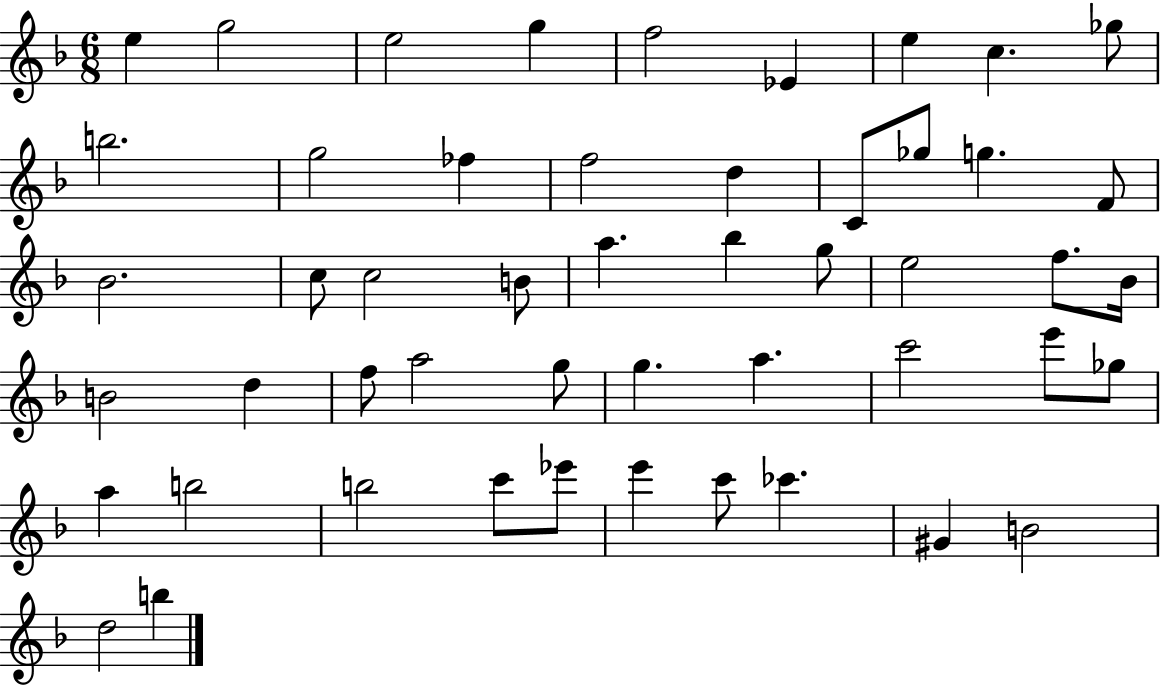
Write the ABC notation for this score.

X:1
T:
M:6/8
L:1/8
K:F
e2 g4 | e4 g2 | f4 _E2 | e2 c3 _g |
=b6 | g4 _f2 | f4 d2 | C _g =g3 F |
B6 | c c4 =B | a3 b2 g | e4 f3/2 B/2 |
=B4 d2 | f a4 g | g3 a3 | c'4 e' _g |
a2 =b4 | =b4 c' _e' | e'2 c' _c'3 | ^G2 =B4 |
d4 =b2 |]